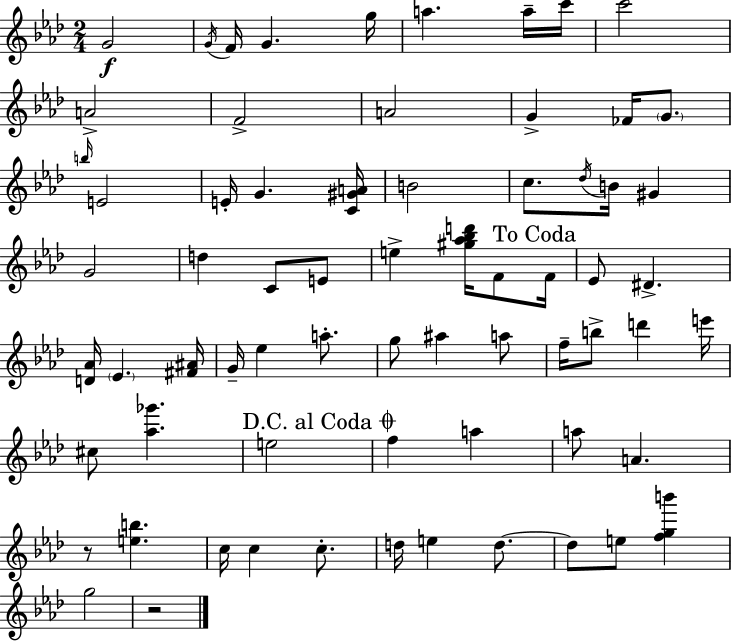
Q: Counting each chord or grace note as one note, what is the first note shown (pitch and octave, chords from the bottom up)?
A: G4